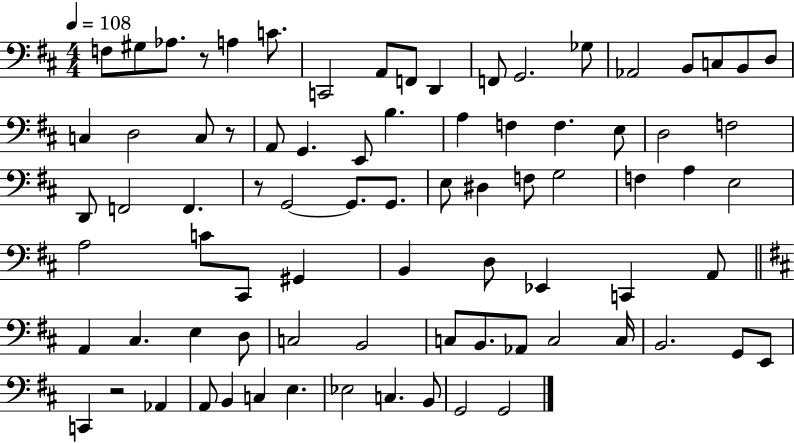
X:1
T:
M:4/4
L:1/8
Q:1/4=108
K:D clef=bass
=F, ^G, _A,3/2 z =A,2 =C3/2 | =C,,4 A,, =F,, D,,2 | =F,, G,,6 _G, | _A,,4 B,, =C, B,, D, |
=C,2 D,4 =C, z | A,, G,,3 E,, B,3 | A,2 =F,2 =F,3 E, | D,4 =F,4 |
D,, =F,,4 =F,,3 | z G,,4- G,,3/2 G,,3/2 | E, ^D,2 =F, G,4 | =F,2 A,2 E,4 |
A,4 =C ^C,, ^G,,2 | B,,2 D, _E,,2 =C,,2 A,, ||
K:Bm clef=bass
A,,2 C,3 E,2 D, | =C,4 B,,4 | =C, B,,3/2 _A,, =C,4 =C,/2 | B,,6 G,, E,, |
=C,,2 z4 _A,,2 | A,, B,,2 =C,2 E,3 | _E,4 =C,3 B,, | G,,4 G,,4 |]